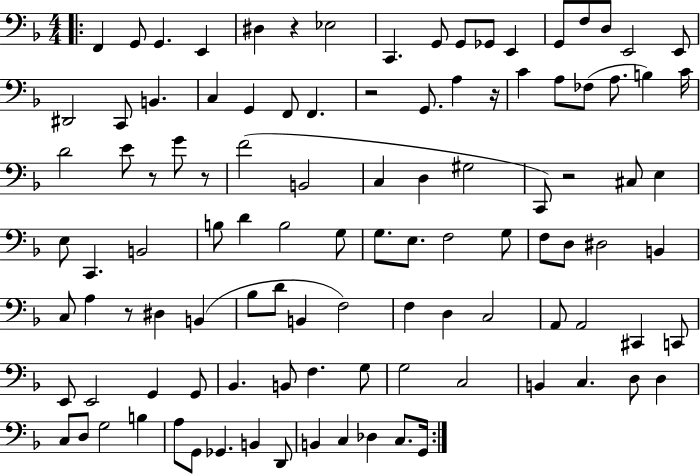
{
  \clef bass
  \numericTimeSignature
  \time 4/4
  \key f \major
  \repeat volta 2 { \bar ".|:" f,4 g,8 g,4. e,4 | dis4 r4 ees2 | c,4. g,8 g,8 ges,8 e,4 | g,8 f8 d8 e,2 e,8 | \break dis,2 c,8 b,4. | c4 g,4 f,8 f,4. | r2 g,8. a4 r16 | c'4 a8 fes8( a8. b4) c'16 | \break d'2 e'8 r8 g'8 r8 | f'2( b,2 | c4 d4 gis2 | c,8) r2 cis8 e4 | \break e8 c,4. b,2 | b8 d'4 b2 g8 | g8. e8. f2 g8 | f8 d8 dis2 b,4 | \break c8 a4 r8 dis4 b,4( | bes8 d'8 b,4 f2) | f4 d4 c2 | a,8 a,2 cis,4 c,8 | \break e,8 e,2 g,4 g,8 | bes,4. b,8 f4. g8 | g2 c2 | b,4 c4. d8 d4 | \break c8 d8 g2 b4 | a8 g,8 ges,4. b,4 d,8 | b,4 c4 des4 c8. g,16 | }
}